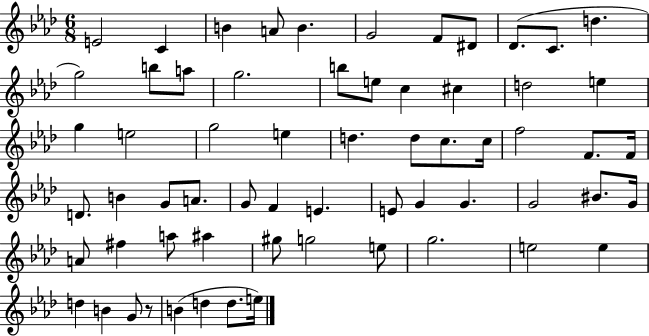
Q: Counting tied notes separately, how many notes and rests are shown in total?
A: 63